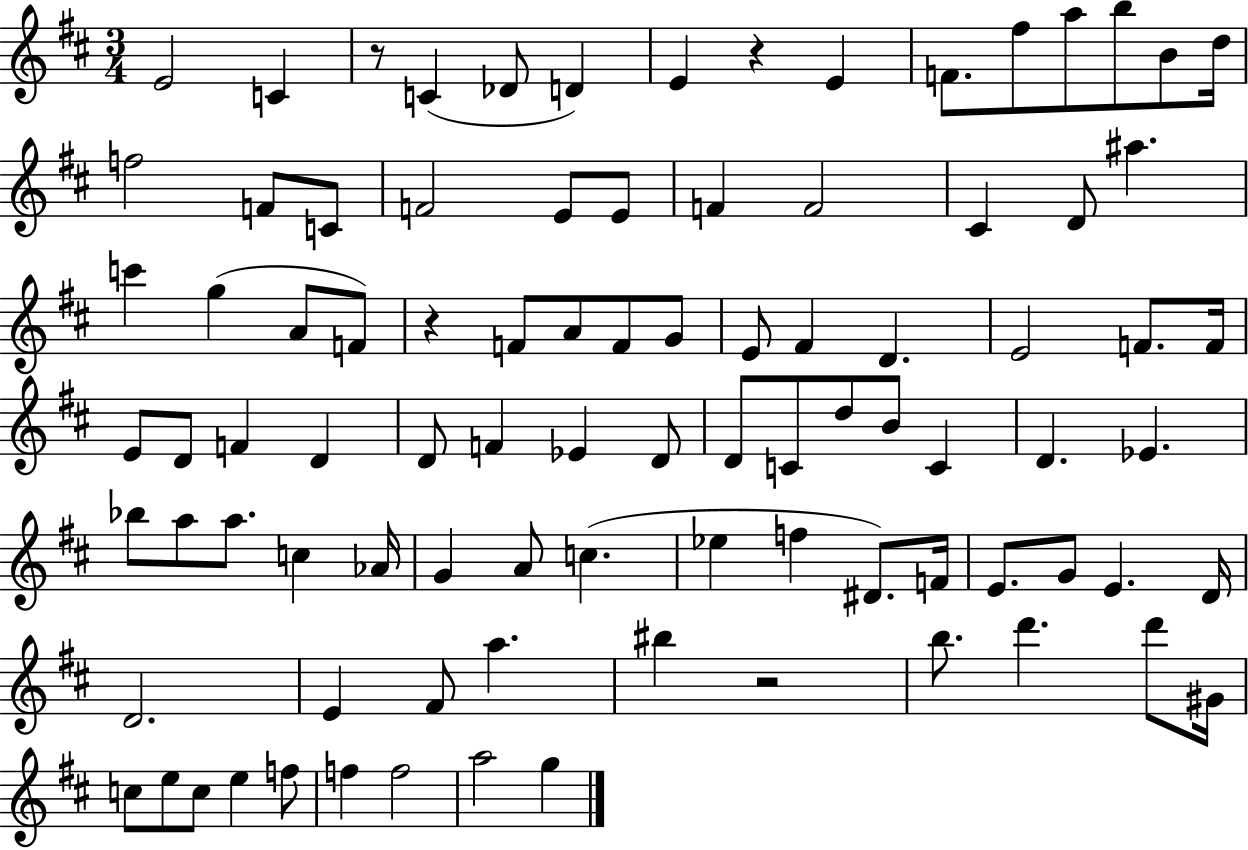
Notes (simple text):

E4/h C4/q R/e C4/q Db4/e D4/q E4/q R/q E4/q F4/e. F#5/e A5/e B5/e B4/e D5/s F5/h F4/e C4/e F4/h E4/e E4/e F4/q F4/h C#4/q D4/e A#5/q. C6/q G5/q A4/e F4/e R/q F4/e A4/e F4/e G4/e E4/e F#4/q D4/q. E4/h F4/e. F4/s E4/e D4/e F4/q D4/q D4/e F4/q Eb4/q D4/e D4/e C4/e D5/e B4/e C4/q D4/q. Eb4/q. Bb5/e A5/e A5/e. C5/q Ab4/s G4/q A4/e C5/q. Eb5/q F5/q D#4/e. F4/s E4/e. G4/e E4/q. D4/s D4/h. E4/q F#4/e A5/q. B#5/q R/h B5/e. D6/q. D6/e G#4/s C5/e E5/e C5/e E5/q F5/e F5/q F5/h A5/h G5/q